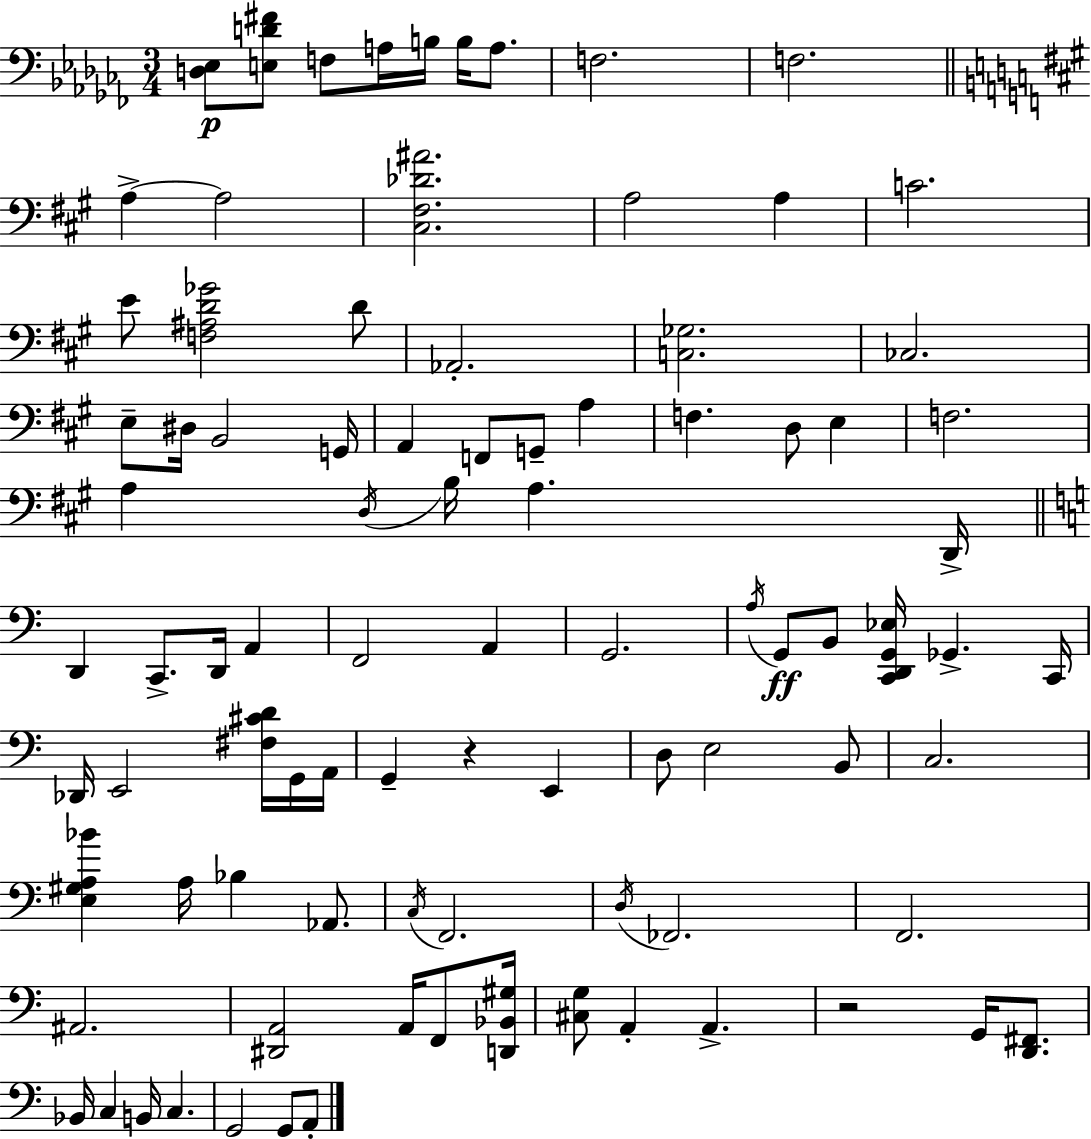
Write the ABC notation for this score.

X:1
T:
M:3/4
L:1/8
K:Abm clef=bass
!p![=D,E,] [=E,=D^F] =F, =A,/2 =B,/2 =B,/2 =A,3/2 | =F,6 | =F,6 ||
K:A clef=bass
!accent!A,2- A,4 | [C,F,_D^A]6 | A,4 A,2 | =C6 |
E [=F,^A,D_G]4 D | ._A,,6 | [=C,_G,]6 | _C,6 |
!tenuto!E, ^D,/2 B,,4 =G,,/2 | A,,2 =F,, !tenuto!=G,, A,2 | =F,3 D, E,2 | =F,6 |
A,2 {/D,/2} B,/2 A,3 !accent!D,,/2 ||
K:Am clef=bass
D,,2 !accent!C,,3/2 D,,/2 A,,2 | F,,4 A,,2 | G,,6 | {/A,/2} !ff!G,, B,, [C,,D,,G,,_E,]/2 !accent!_G,,3 C,,/2 |
_D,,/2 E,,4 [^F,^C=D]/2 G,,/2 A,,/2 | !tenuto!G,,2 z2 E,,2 | D, E,4 B,, | C,6 |
[E,^G,A,_B]2 A,/2 _B,2 _A,,3/2 | {/C,/2} F,,6 | {/D,/2} _F,,6 | F,,6 |
^A,,6 | [^D,,A,,]4 A,,/2 F,, [=D,,_B,,^G,]/2 | [^C,G,] .A,,2 !accent!A,,3 | z4 G,,/2 [D,,^F,,]3/2 |
_B,,/2 C,2 =B,,/2 C,3 | G,,4 G,, .A,, |]